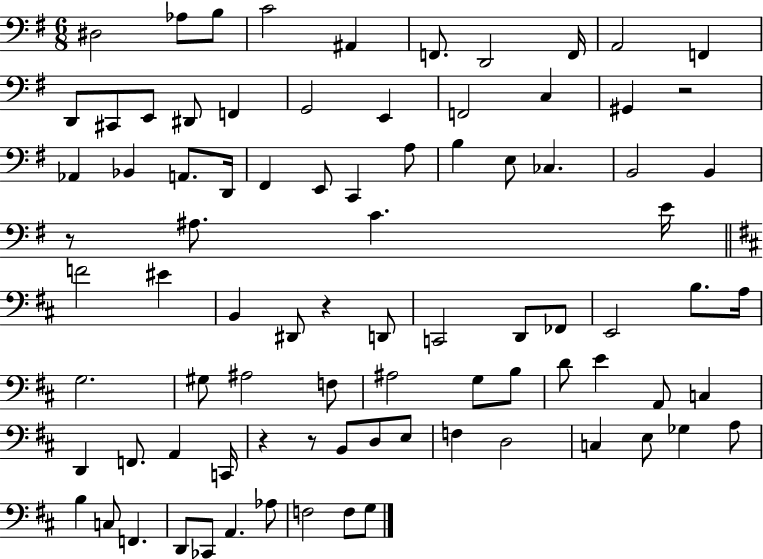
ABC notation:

X:1
T:
M:6/8
L:1/8
K:G clef=bass
^D,4 _A, B, | C4 ^A,,2 | =F,,3/2 D,,4 =F,,/2 | A,,4 =F,,2 |
D,, ^C,, E,, ^D,, =F,,2 | G,,4 E,,2 | =F,,4 C,2 | ^G,,2 z4 |
_A,,2 _B,,2 =A,,3/2 D,,/2 | F,,2 E,, C,,2 A, | B,2 E, _C,3 | B,,4 B,,2 |
z ^A,3/2 C3 E/2 ||
K:Bm clef=bass
=F4 ^E2 | B,,2 ^D,, z2 =D,, | =C,,4 D,, _F,, | E,,4 B,3/2 A,/2 |
G,6 | ^G, ^A,4 =F, | ^A,4 G, B, | D E2 A,, =C,2 |
D,,2 =F,,3/2 A,,2 =C,,/2 | z2 z B,, D, E, | =F,2 D,4 | =C,2 E, _G,2 A, |
B,2 =C, =F,,3 | D,, _C,, A,,3 _A, | =F,4 =F, G, |]